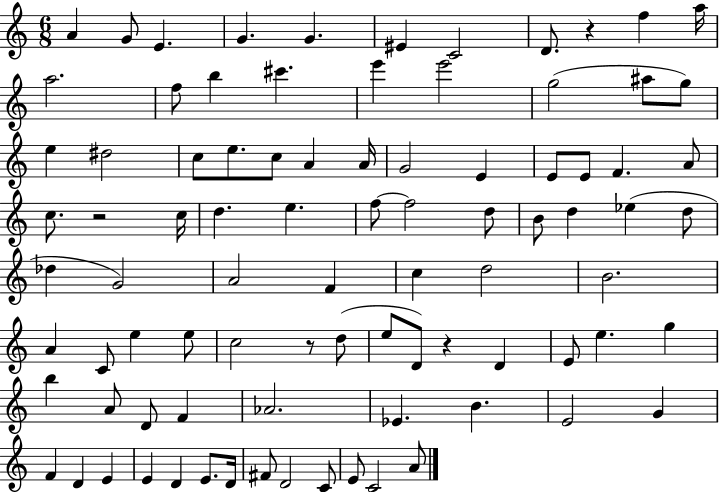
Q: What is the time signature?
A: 6/8